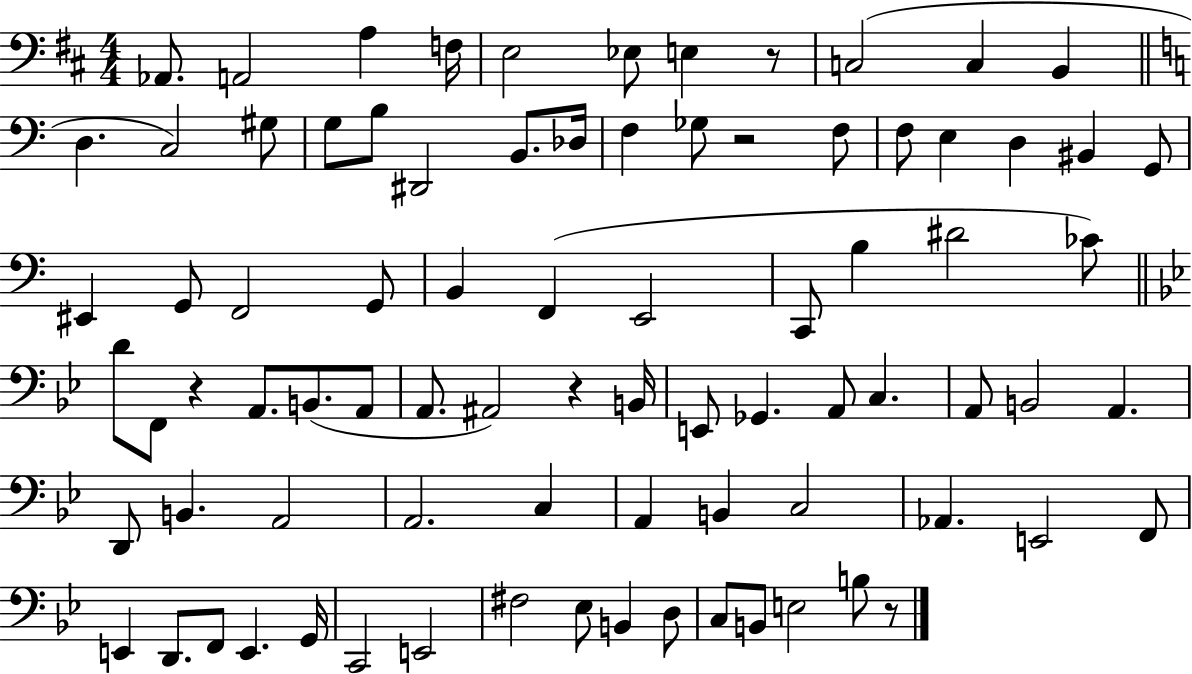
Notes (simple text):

Ab2/e. A2/h A3/q F3/s E3/h Eb3/e E3/q R/e C3/h C3/q B2/q D3/q. C3/h G#3/e G3/e B3/e D#2/h B2/e. Db3/s F3/q Gb3/e R/h F3/e F3/e E3/q D3/q B#2/q G2/e E#2/q G2/e F2/h G2/e B2/q F2/q E2/h C2/e B3/q D#4/h Cb4/e D4/e F2/e R/q A2/e. B2/e. A2/e A2/e. A#2/h R/q B2/s E2/e Gb2/q. A2/e C3/q. A2/e B2/h A2/q. D2/e B2/q. A2/h A2/h. C3/q A2/q B2/q C3/h Ab2/q. E2/h F2/e E2/q D2/e. F2/e E2/q. G2/s C2/h E2/h F#3/h Eb3/e B2/q D3/e C3/e B2/e E3/h B3/e R/e